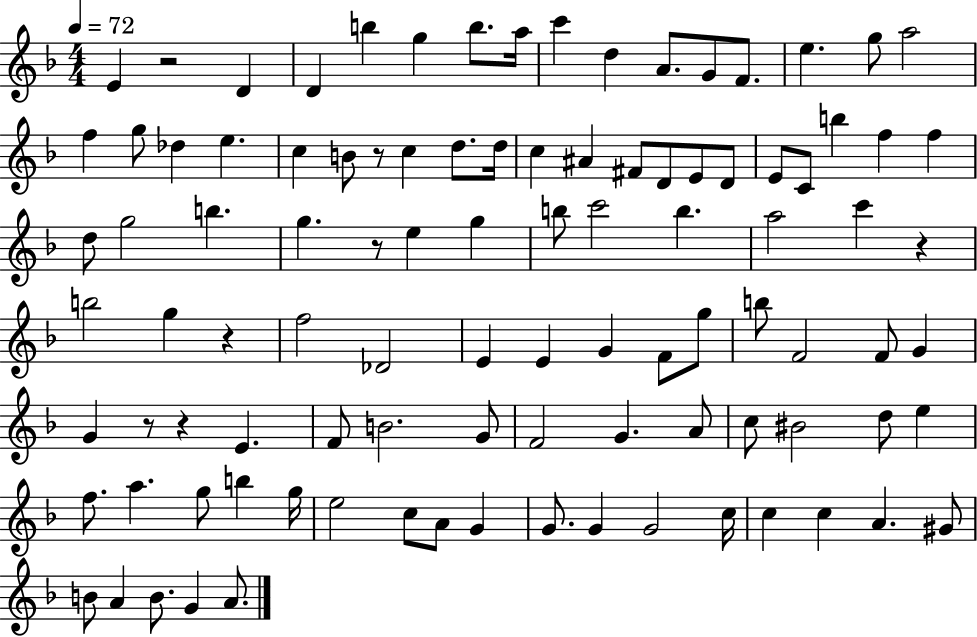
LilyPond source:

{
  \clef treble
  \numericTimeSignature
  \time 4/4
  \key f \major
  \tempo 4 = 72
  e'4 r2 d'4 | d'4 b''4 g''4 b''8. a''16 | c'''4 d''4 a'8. g'8 f'8. | e''4. g''8 a''2 | \break f''4 g''8 des''4 e''4. | c''4 b'8 r8 c''4 d''8. d''16 | c''4 ais'4 fis'8 d'8 e'8 d'8 | e'8 c'8 b''4 f''4 f''4 | \break d''8 g''2 b''4. | g''4. r8 e''4 g''4 | b''8 c'''2 b''4. | a''2 c'''4 r4 | \break b''2 g''4 r4 | f''2 des'2 | e'4 e'4 g'4 f'8 g''8 | b''8 f'2 f'8 g'4 | \break g'4 r8 r4 e'4. | f'8 b'2. g'8 | f'2 g'4. a'8 | c''8 bis'2 d''8 e''4 | \break f''8. a''4. g''8 b''4 g''16 | e''2 c''8 a'8 g'4 | g'8. g'4 g'2 c''16 | c''4 c''4 a'4. gis'8 | \break b'8 a'4 b'8. g'4 a'8. | \bar "|."
}